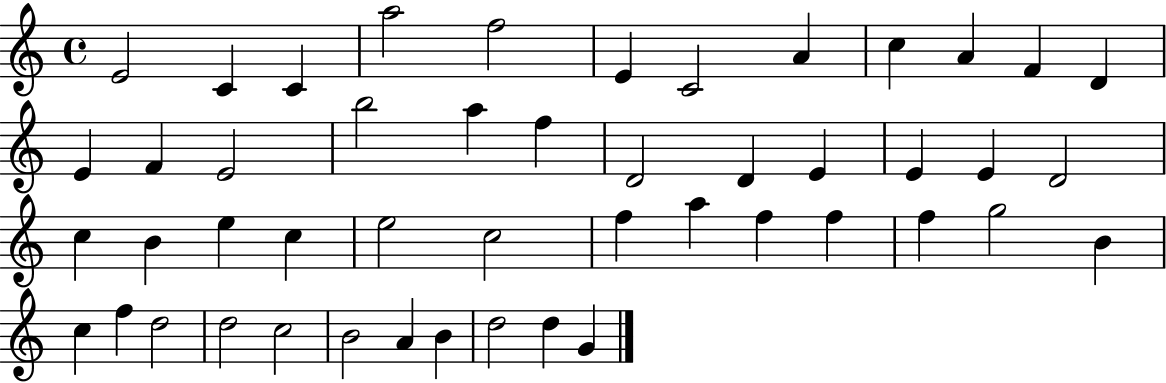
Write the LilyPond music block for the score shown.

{
  \clef treble
  \time 4/4
  \defaultTimeSignature
  \key c \major
  e'2 c'4 c'4 | a''2 f''2 | e'4 c'2 a'4 | c''4 a'4 f'4 d'4 | \break e'4 f'4 e'2 | b''2 a''4 f''4 | d'2 d'4 e'4 | e'4 e'4 d'2 | \break c''4 b'4 e''4 c''4 | e''2 c''2 | f''4 a''4 f''4 f''4 | f''4 g''2 b'4 | \break c''4 f''4 d''2 | d''2 c''2 | b'2 a'4 b'4 | d''2 d''4 g'4 | \break \bar "|."
}